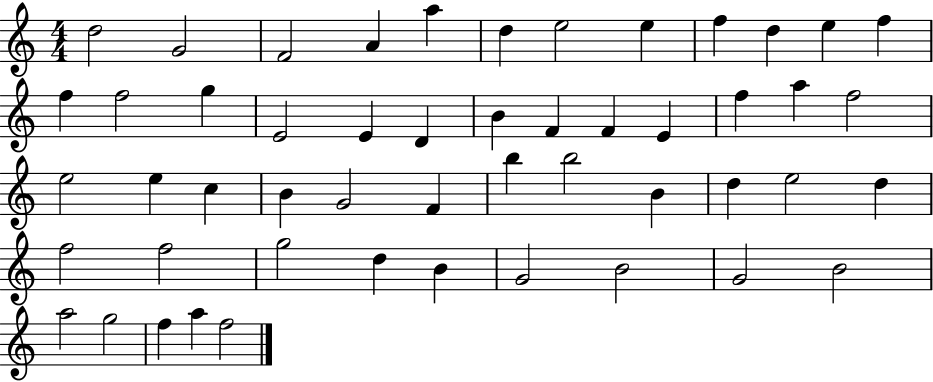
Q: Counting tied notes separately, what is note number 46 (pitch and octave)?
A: B4